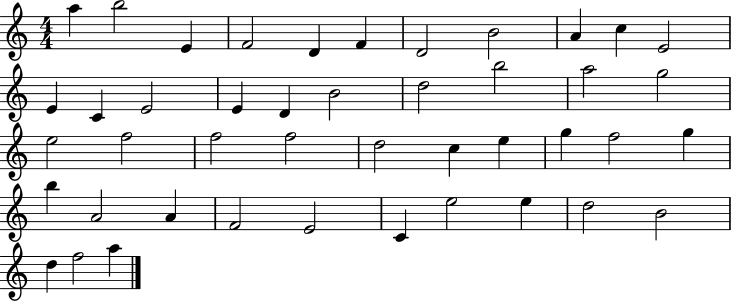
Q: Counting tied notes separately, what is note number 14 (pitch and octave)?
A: E4